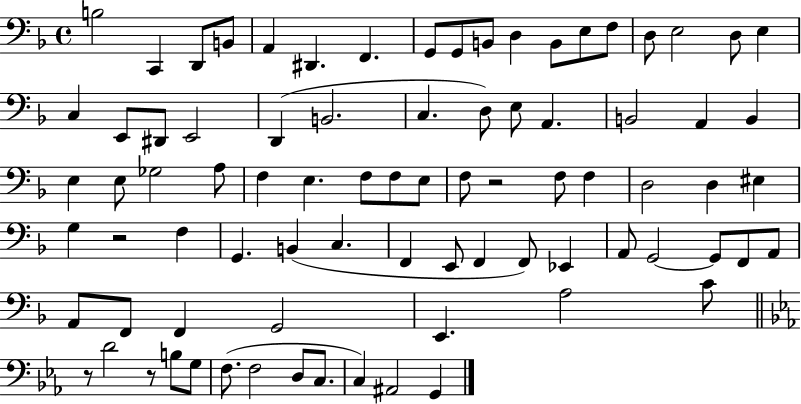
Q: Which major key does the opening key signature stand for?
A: F major